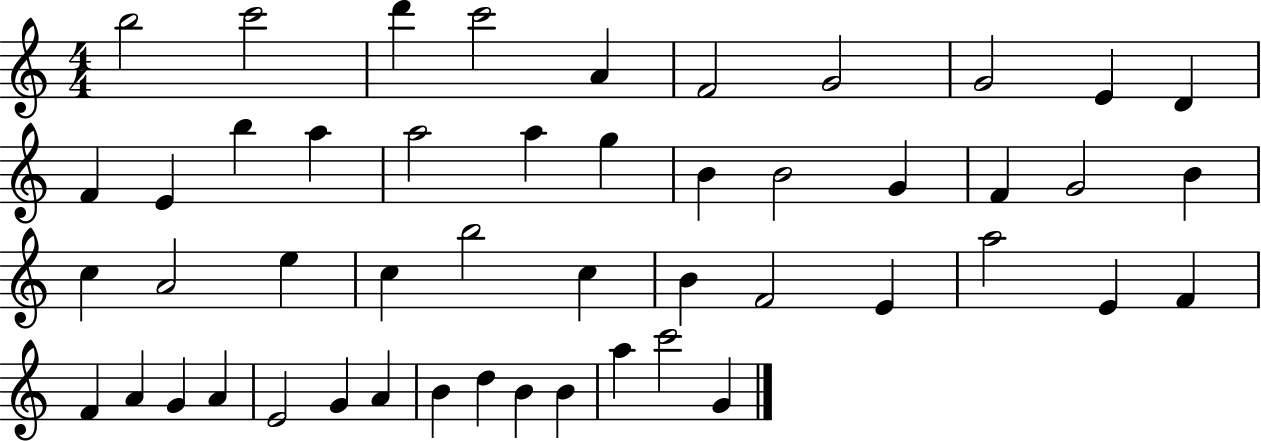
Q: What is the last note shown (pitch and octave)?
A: G4